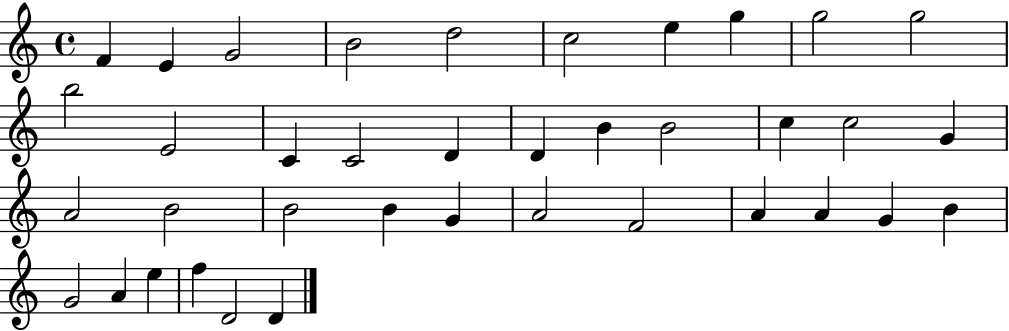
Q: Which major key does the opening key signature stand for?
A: C major